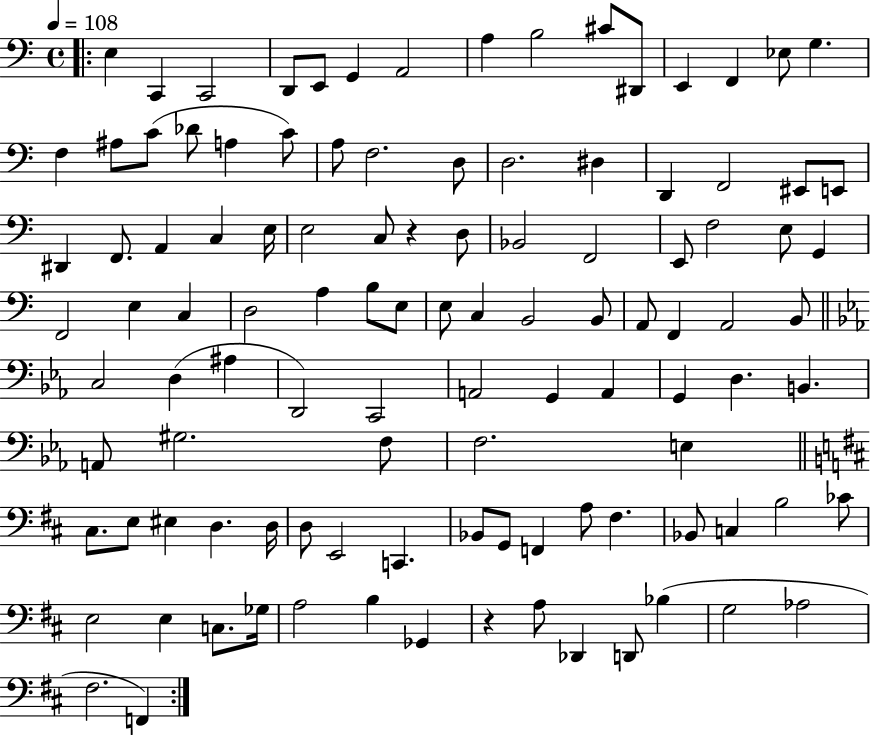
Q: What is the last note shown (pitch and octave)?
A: F2